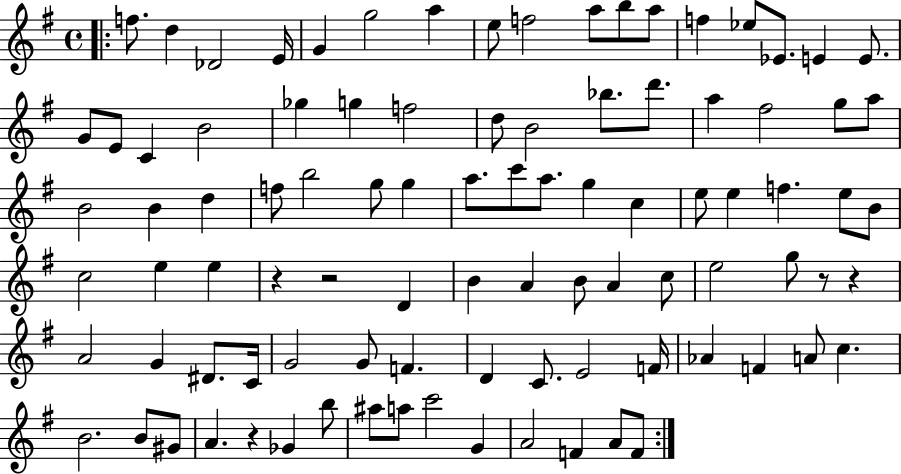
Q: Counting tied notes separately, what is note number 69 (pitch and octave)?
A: C4